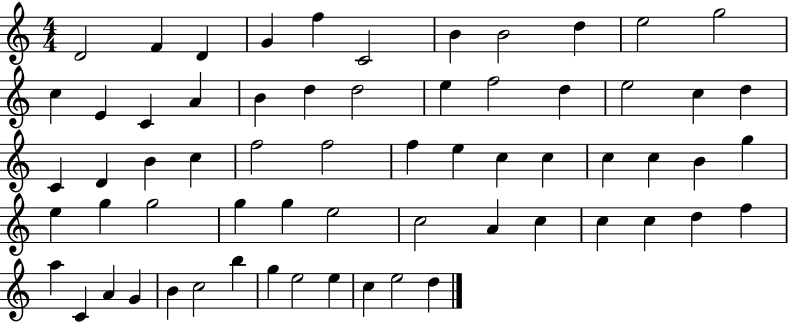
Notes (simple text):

D4/h F4/q D4/q G4/q F5/q C4/h B4/q B4/h D5/q E5/h G5/h C5/q E4/q C4/q A4/q B4/q D5/q D5/h E5/q F5/h D5/q E5/h C5/q D5/q C4/q D4/q B4/q C5/q F5/h F5/h F5/q E5/q C5/q C5/q C5/q C5/q B4/q G5/q E5/q G5/q G5/h G5/q G5/q E5/h C5/h A4/q C5/q C5/q C5/q D5/q F5/q A5/q C4/q A4/q G4/q B4/q C5/h B5/q G5/q E5/h E5/q C5/q E5/h D5/q